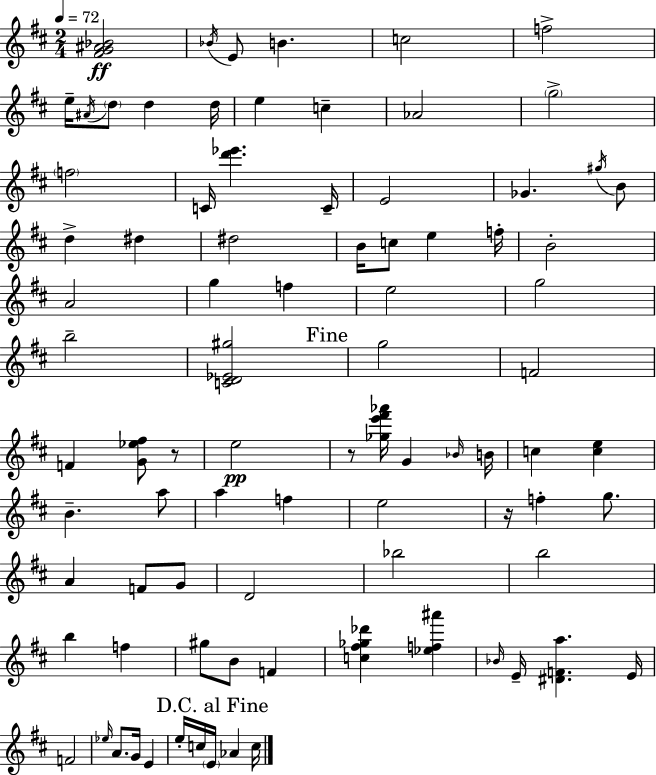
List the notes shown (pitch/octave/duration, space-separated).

[F#4,G4,A#4,Bb4]/h {Bb4/s} E4/e B4/q. C5/h F5/h E5/s {A#4/s} D5/e D5/q D5/s E5/q C5/q Ab4/h G5/h F5/h C4/s [D6,Eb6]/q. C4/s E4/h Gb4/q. {G#5/s} B4/e D5/q D#5/q D#5/h B4/s C5/e E5/q F5/s B4/h A4/h G5/q F5/q E5/h G5/h B5/h [C4,D4,Eb4,G#5]/h G5/h F4/h F4/q [G4,Eb5,F#5]/e R/e E5/h R/e [Gb5,E6,F#6,Ab6]/s G4/q {Bb4/s} B4/s C5/q [C5,E5]/q B4/q. A5/e A5/q F5/q E5/h R/s F5/q G5/e. A4/q F4/e G4/e D4/h Bb5/h B5/h B5/q F5/q G#5/e B4/e F4/q [C5,F#5,Gb5,Db6]/q [Eb5,F5,A#6]/q {Bb4/s} E4/s [D#4,F4,A5]/q. E4/s F4/h {Eb5/s} A4/e. G4/s E4/q E5/s C5/s E4/s Ab4/q C5/s